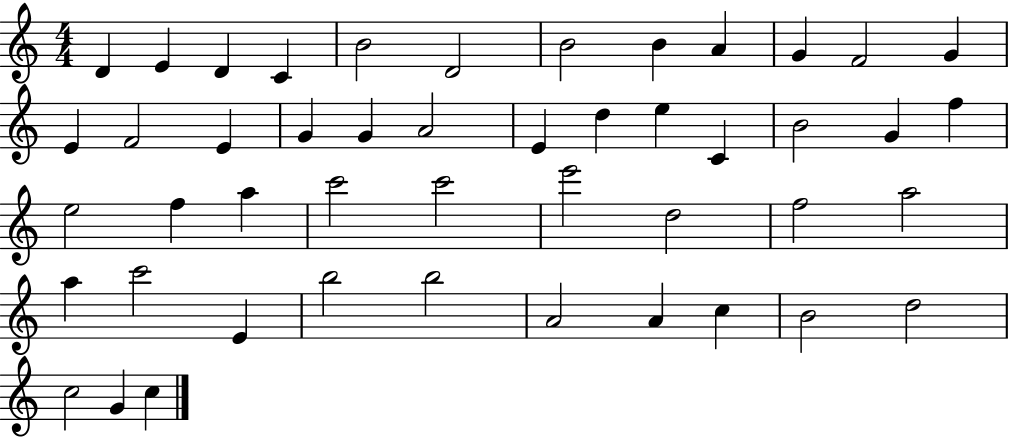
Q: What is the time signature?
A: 4/4